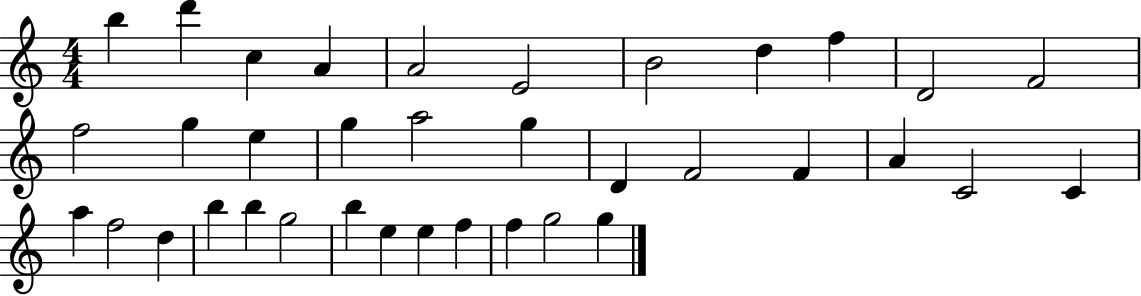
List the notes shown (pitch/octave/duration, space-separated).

B5/q D6/q C5/q A4/q A4/h E4/h B4/h D5/q F5/q D4/h F4/h F5/h G5/q E5/q G5/q A5/h G5/q D4/q F4/h F4/q A4/q C4/h C4/q A5/q F5/h D5/q B5/q B5/q G5/h B5/q E5/q E5/q F5/q F5/q G5/h G5/q